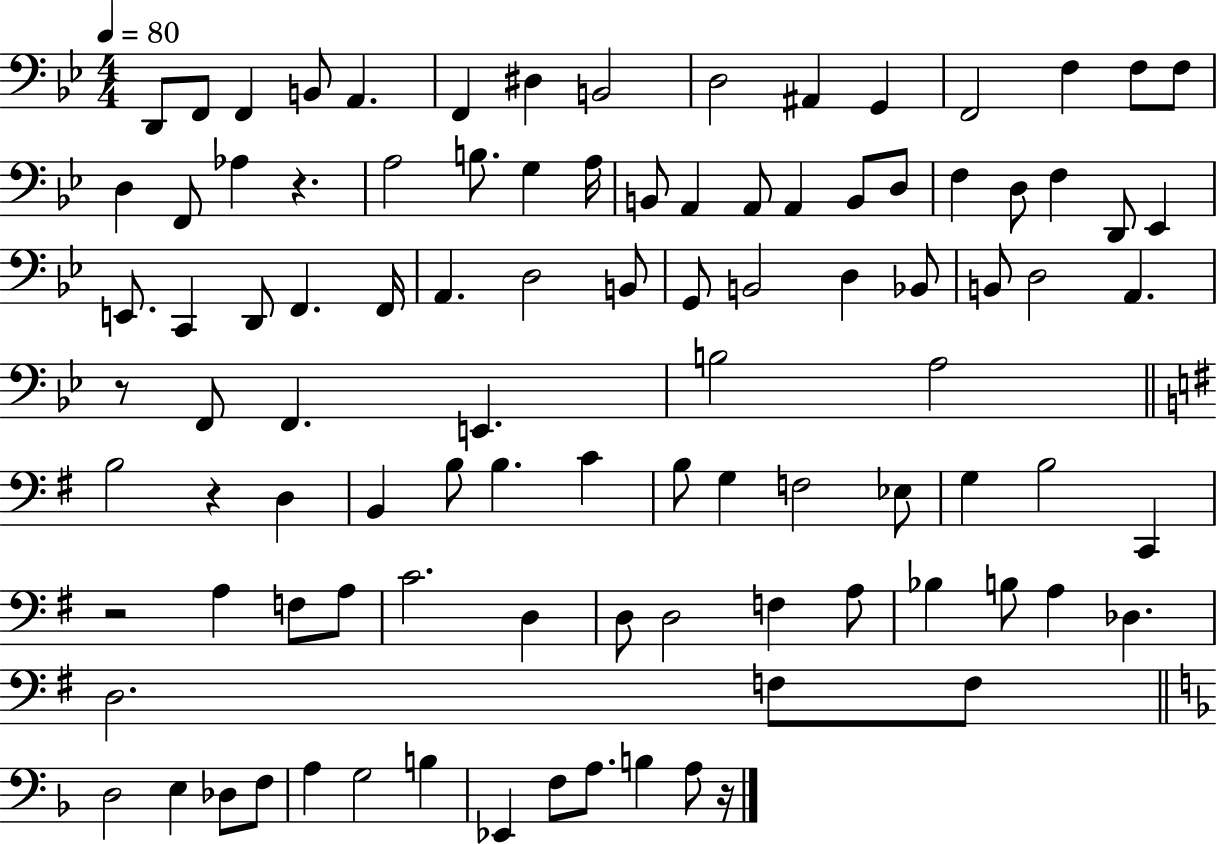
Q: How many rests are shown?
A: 5